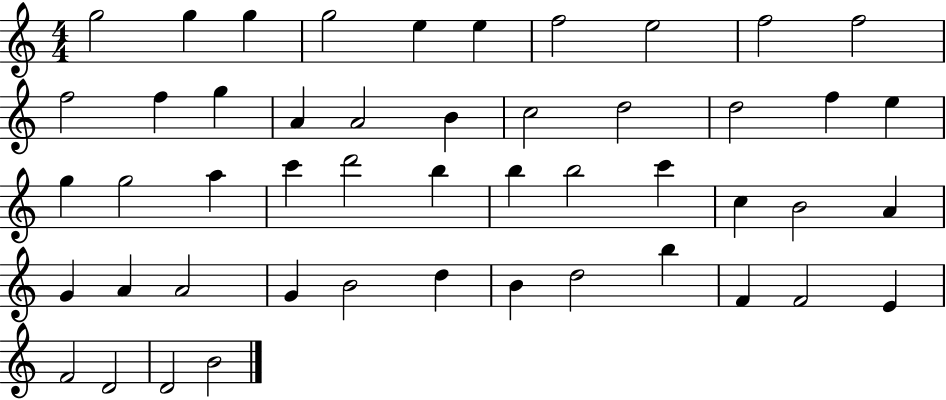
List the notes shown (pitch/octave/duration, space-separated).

G5/h G5/q G5/q G5/h E5/q E5/q F5/h E5/h F5/h F5/h F5/h F5/q G5/q A4/q A4/h B4/q C5/h D5/h D5/h F5/q E5/q G5/q G5/h A5/q C6/q D6/h B5/q B5/q B5/h C6/q C5/q B4/h A4/q G4/q A4/q A4/h G4/q B4/h D5/q B4/q D5/h B5/q F4/q F4/h E4/q F4/h D4/h D4/h B4/h